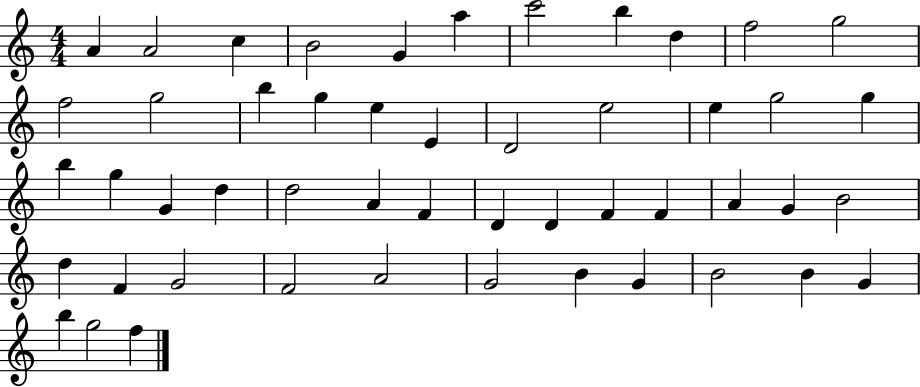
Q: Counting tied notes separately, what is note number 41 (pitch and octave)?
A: A4